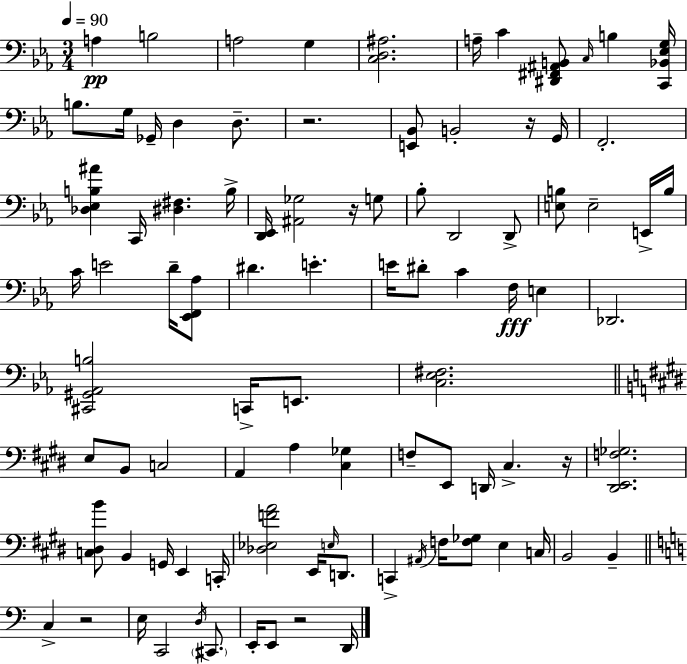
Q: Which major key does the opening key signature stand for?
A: Eb major